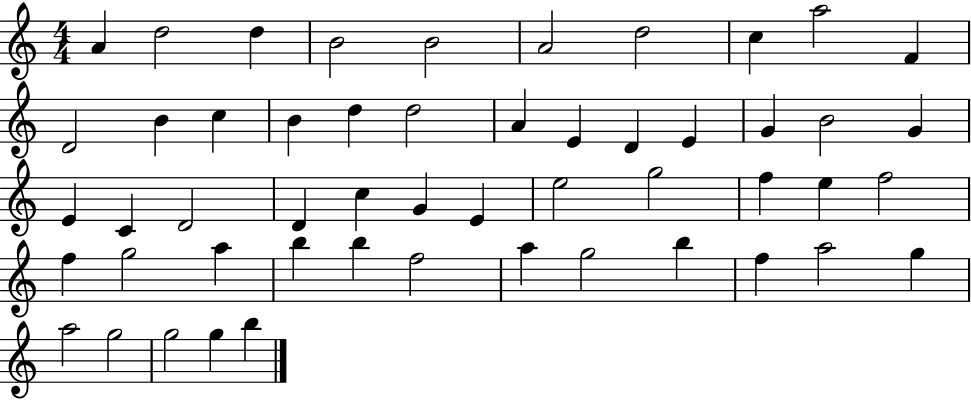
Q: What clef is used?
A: treble